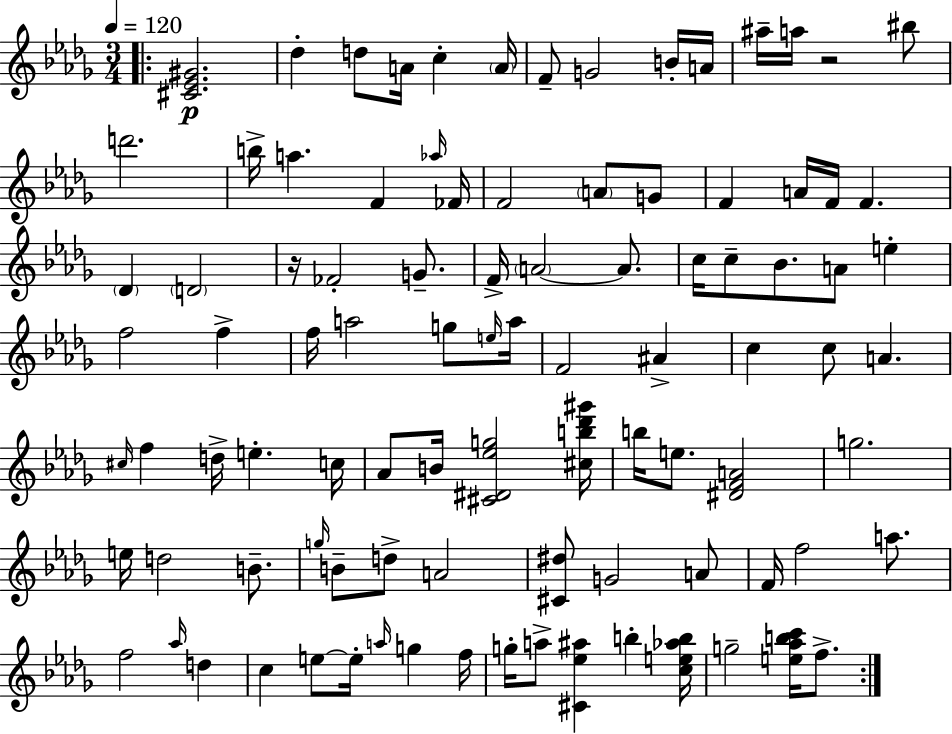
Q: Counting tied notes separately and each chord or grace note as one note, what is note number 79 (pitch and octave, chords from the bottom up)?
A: D5